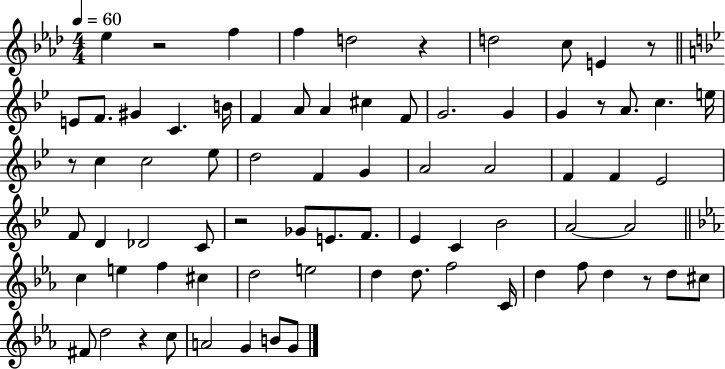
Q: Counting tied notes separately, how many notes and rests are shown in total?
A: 76